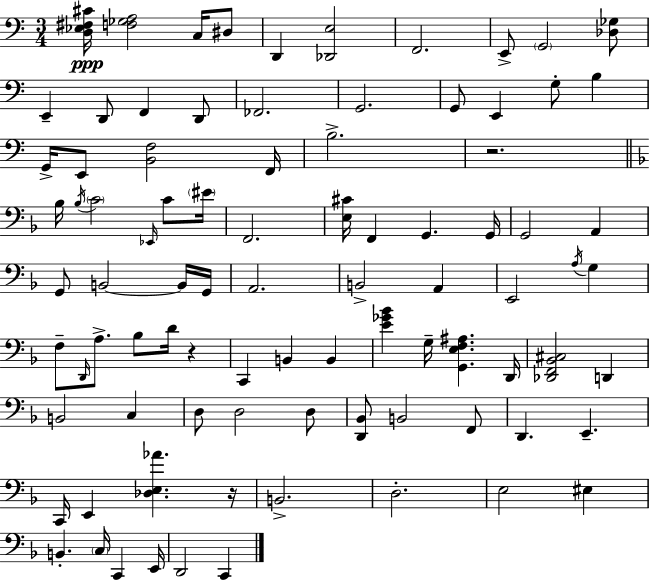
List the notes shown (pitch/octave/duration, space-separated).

[D3,Eb3,F#3,C#4]/s [F3,Gb3,A3]/h C3/s D#3/e D2/q [Db2,E3]/h F2/h. E2/e G2/h [Db3,Gb3]/e E2/q D2/e F2/q D2/e Fb2/h. G2/h. G2/e E2/q G3/e B3/q G2/s E2/e [B2,F3]/h F2/s B3/h. R/h. Bb3/s {Bb3/s} C4/h {Eb2/s} C4/e E#4/s F2/h. [E3,C#4]/s F2/q G2/q. G2/s G2/h A2/q G2/e B2/h B2/s G2/s A2/h. B2/h A2/q E2/h {A3/s} G3/q F3/e {D2/s} A3/e. Bb3/e D4/s R/q C2/q B2/q B2/q [E4,Gb4,Bb4]/q G3/s [G2,E3,F3,A#3]/q. D2/s [Db2,F2,Bb2,C#3]/h D2/q B2/h C3/q D3/e D3/h D3/e [D2,Bb2]/e B2/h F2/e D2/q. E2/q. C2/s E2/q [Db3,E3,Ab4]/q. R/s B2/h. D3/h. E3/h E#3/q B2/q. C3/s C2/q E2/s D2/h C2/q